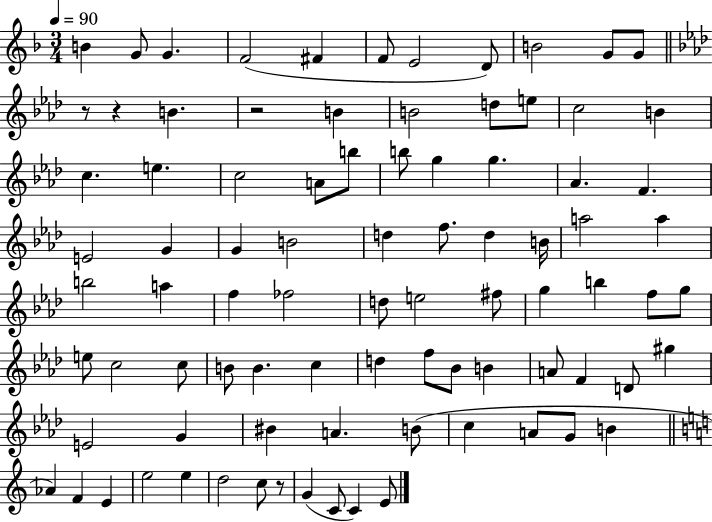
B4/q G4/e G4/q. F4/h F#4/q F4/e E4/h D4/e B4/h G4/e G4/e R/e R/q B4/q. R/h B4/q B4/h D5/e E5/e C5/h B4/q C5/q. E5/q. C5/h A4/e B5/e B5/e G5/q G5/q. Ab4/q. F4/q. E4/h G4/q G4/q B4/h D5/q F5/e. D5/q B4/s A5/h A5/q B5/h A5/q F5/q Fb5/h D5/e E5/h F#5/e G5/q B5/q F5/e G5/e E5/e C5/h C5/e B4/e B4/q. C5/q D5/q F5/e Bb4/e B4/q A4/e F4/q D4/e G#5/q E4/h G4/q B#4/q A4/q. B4/e C5/q A4/e G4/e B4/q Ab4/q F4/q E4/q E5/h E5/q D5/h C5/e R/e G4/q C4/e C4/q E4/e